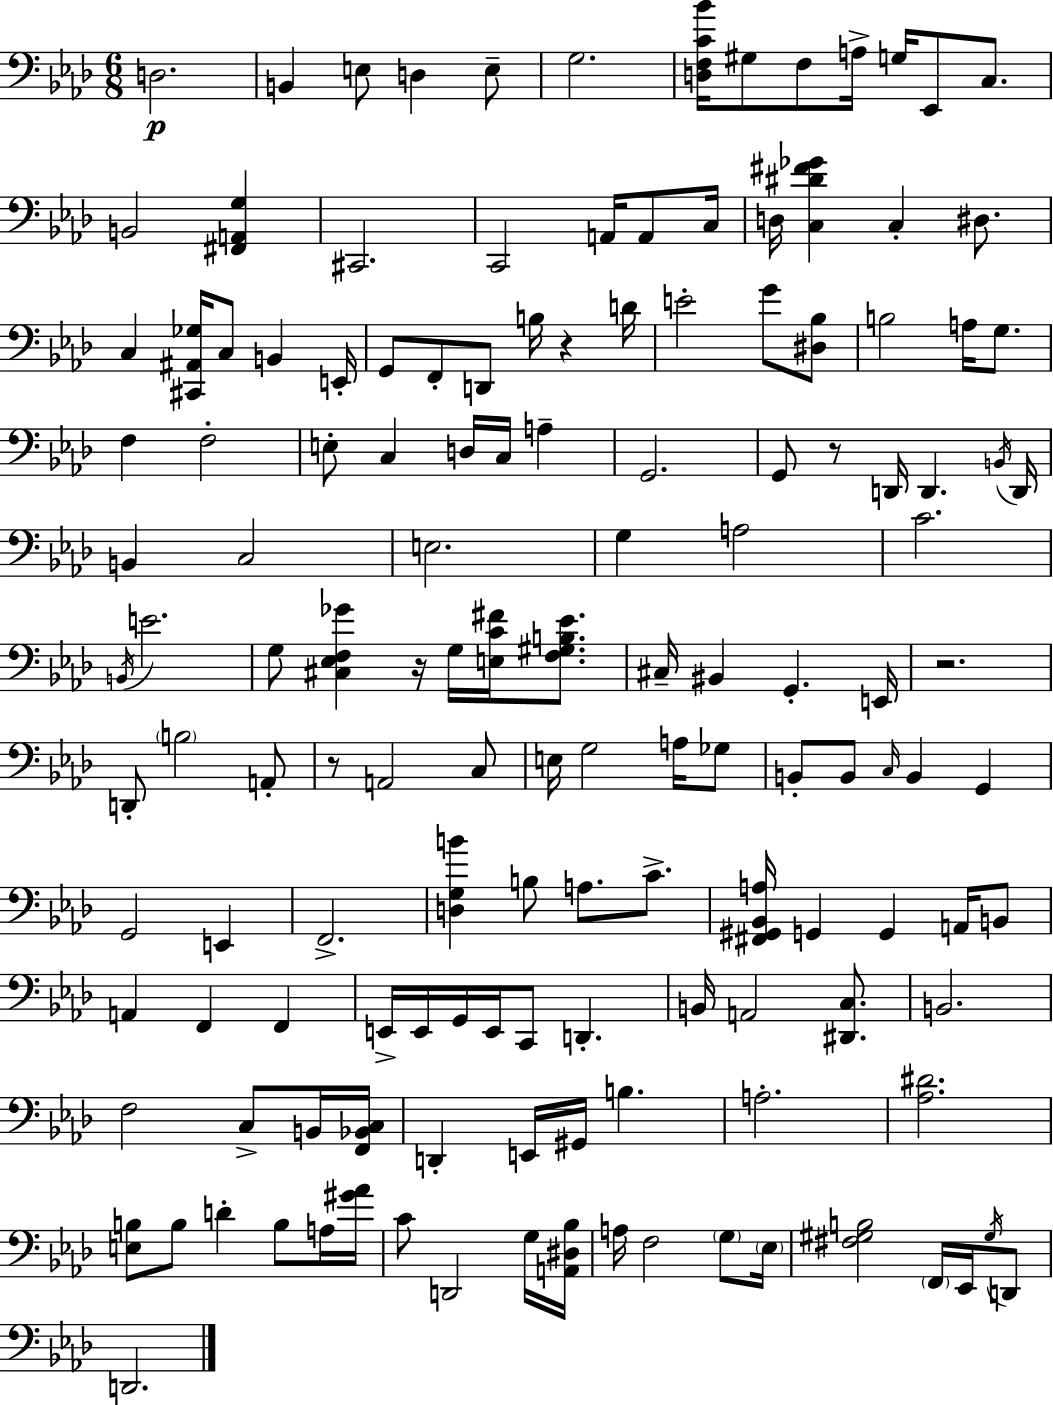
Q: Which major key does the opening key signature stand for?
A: Ab major